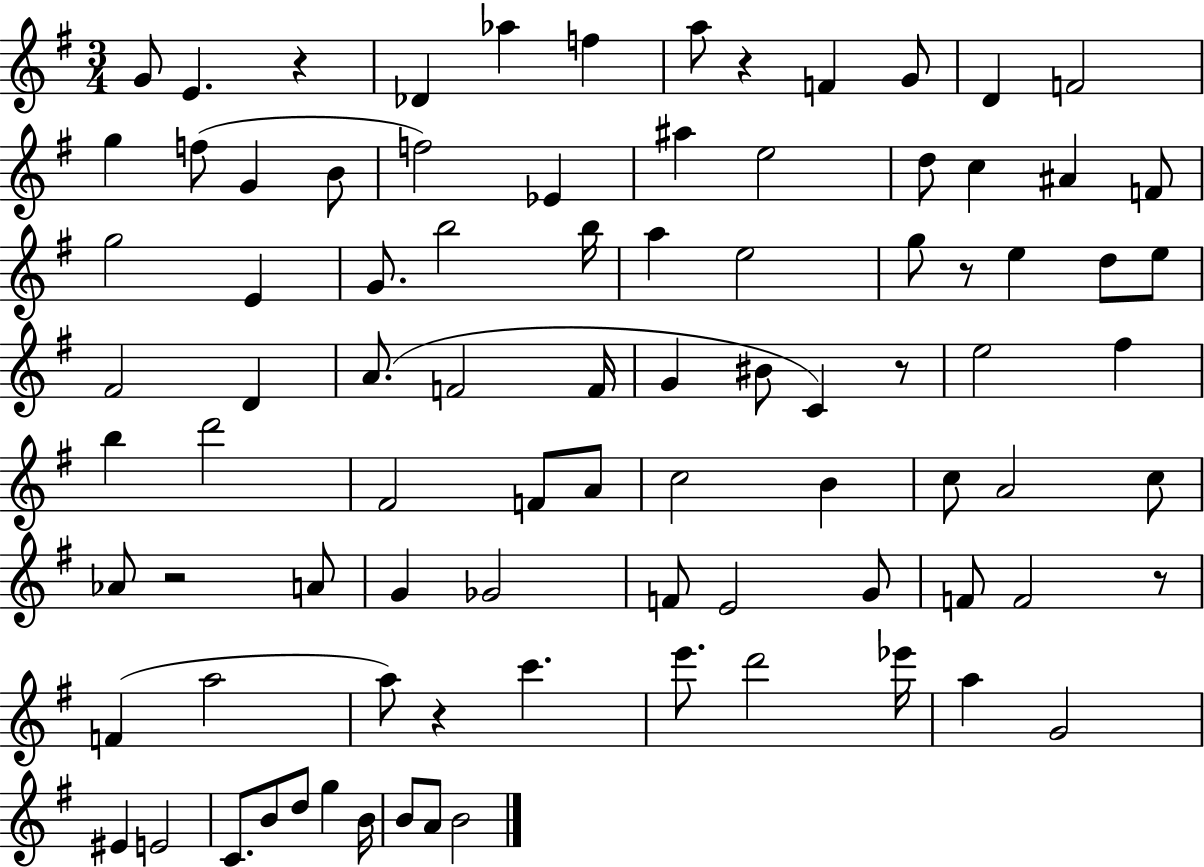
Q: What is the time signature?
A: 3/4